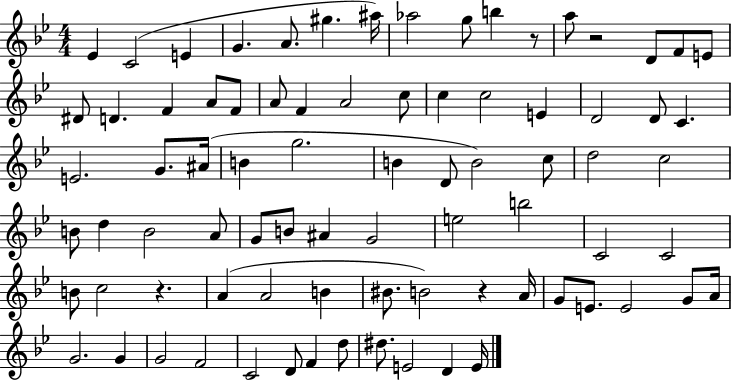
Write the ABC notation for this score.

X:1
T:
M:4/4
L:1/8
K:Bb
E2 (C4 =E2 | G3 A3/2 ^g3 ^a/2) | _a4 g =b2 z | a z4 D F =E |
^D =D3 F2 A F | A F2 A4 c | c2 c4 =E2 | D4 D C3 |
=E6 G3/2 (^A/2 | =B2 g6 | =B2 D =B4) c | d4 c4 |
=B d2 =B4 A | G =B ^A2 G4 | =e4 =b4 | C4 C4 |
=B c4 z3 | (A2 A4 =B2 | ^B3/2 =B4) z2 A/2 | G =E3/2 =E4 G A/2 |
G6 G2 | G4 F4 | C4 D F2 d | ^d3/2 =E4 =D2 =E/2 |]